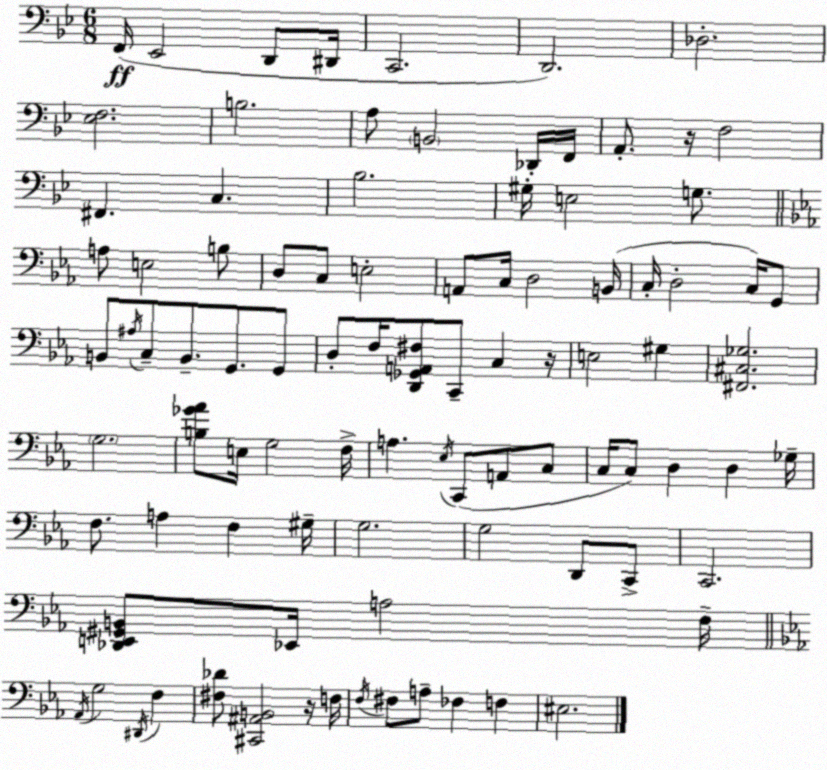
X:1
T:
M:6/8
L:1/8
K:Bb clef=bass
(!ff!F,,/2 E,,4 D,, ^D,,/2 | C,,6 | D,,6) | ._D,6 |
[E,F,]6 | =B,6 | A, =B,,4 ._D,,/2 F,,/2 | .A,,3/2 z/2 F,4 |
^F,,3 C,3 | B,6 | .^G,/2 =E,4 =G,3/2 ||
K:Eb clef=bass
=A, =E,4 =B, | D, C, .=E,4 | =A,, C,/2 D,4 (=B,,/2 | .C,/2 .D,4 C,/2) G,, |
=B,, {/^A,/2} !tenuto!C, !tenuto!=B,,3/2 G,,3/2 G,, | .D, F,/2 [D,,_G,,=A,,^F,] !tenuto!C,, C,2 z/2 | =E,4 ^G,2 | [^F,,^C,_G,]6 |
G,6 | [=B,_GA] =E,/2 =G,4 !accent!F,/2 | =A,3 {/E,/2} (C,, =A,, C, | C,/2 C,) D,2 D,2 !tenuto!_G,/2 |
F,3/2 =A,2 F,2 !tenuto!^G,/2 | G,6 | G,4 D,, !accent!C,, | C,,6 |
[_D,,=E,,^G,,=B,,] _E,,/2 =A,4 !tenuto!F,/2 ||
K:Eb clef=bass
{/A,,/2} G,4 {/^D,,/2} F,2 | [^F,_D] [^C,,^A,,=B,,]4 z/2 =F,/2 | {/F,/2} ^F, !tenuto!=A, _F,2 =F,2 | ^E,6 |]